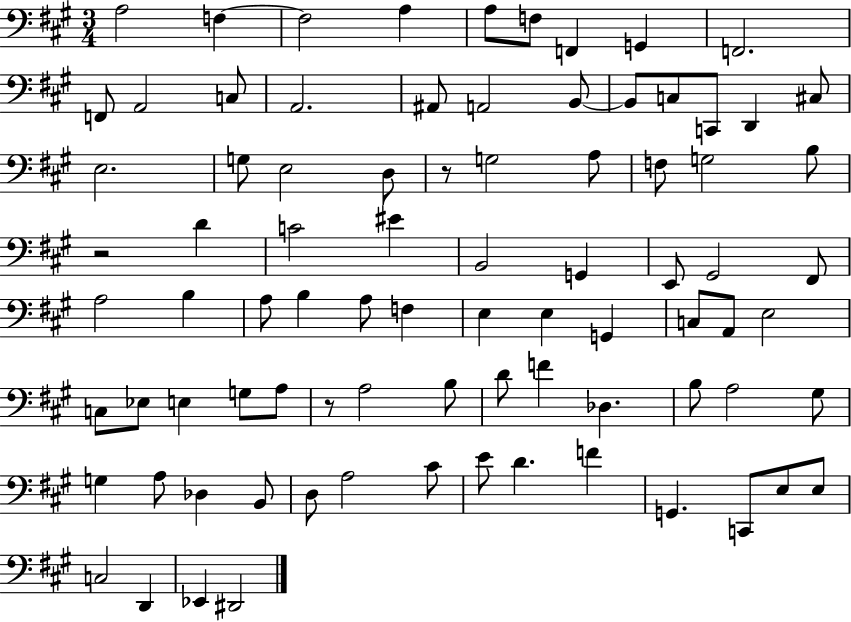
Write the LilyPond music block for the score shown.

{
  \clef bass
  \numericTimeSignature
  \time 3/4
  \key a \major
  a2 f4~ | f2 a4 | a8 f8 f,4 g,4 | f,2. | \break f,8 a,2 c8 | a,2. | ais,8 a,2 b,8~ | b,8 c8 c,8 d,4 cis8 | \break e2. | g8 e2 d8 | r8 g2 a8 | f8 g2 b8 | \break r2 d'4 | c'2 eis'4 | b,2 g,4 | e,8 gis,2 fis,8 | \break a2 b4 | a8 b4 a8 f4 | e4 e4 g,4 | c8 a,8 e2 | \break c8 ees8 e4 g8 a8 | r8 a2 b8 | d'8 f'4 des4. | b8 a2 gis8 | \break g4 a8 des4 b,8 | d8 a2 cis'8 | e'8 d'4. f'4 | g,4. c,8 e8 e8 | \break c2 d,4 | ees,4 dis,2 | \bar "|."
}